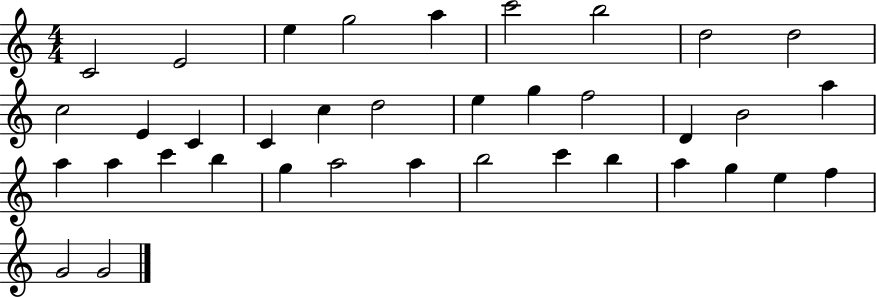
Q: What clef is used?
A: treble